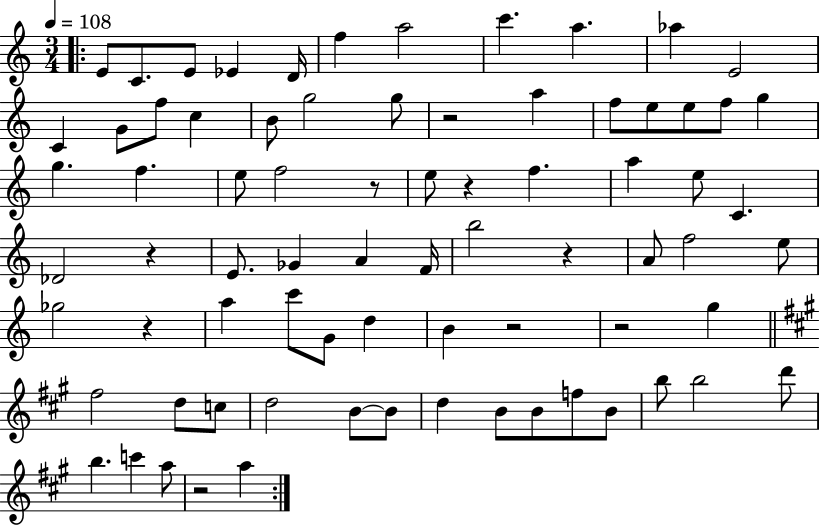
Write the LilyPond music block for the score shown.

{
  \clef treble
  \numericTimeSignature
  \time 3/4
  \key c \major
  \tempo 4 = 108
  \repeat volta 2 { \bar ".|:" e'8 c'8. e'8 ees'4 d'16 | f''4 a''2 | c'''4. a''4. | aes''4 e'2 | \break c'4 g'8 f''8 c''4 | b'8 g''2 g''8 | r2 a''4 | f''8 e''8 e''8 f''8 g''4 | \break g''4. f''4. | e''8 f''2 r8 | e''8 r4 f''4. | a''4 e''8 c'4. | \break des'2 r4 | e'8. ges'4 a'4 f'16 | b''2 r4 | a'8 f''2 e''8 | \break ges''2 r4 | a''4 c'''8 g'8 d''4 | b'4 r2 | r2 g''4 | \break \bar "||" \break \key a \major fis''2 d''8 c''8 | d''2 b'8~ b'8 | d''4 b'8 b'8 f''8 b'8 | b''8 b''2 d'''8 | \break b''4. c'''4 a''8 | r2 a''4 | }
}